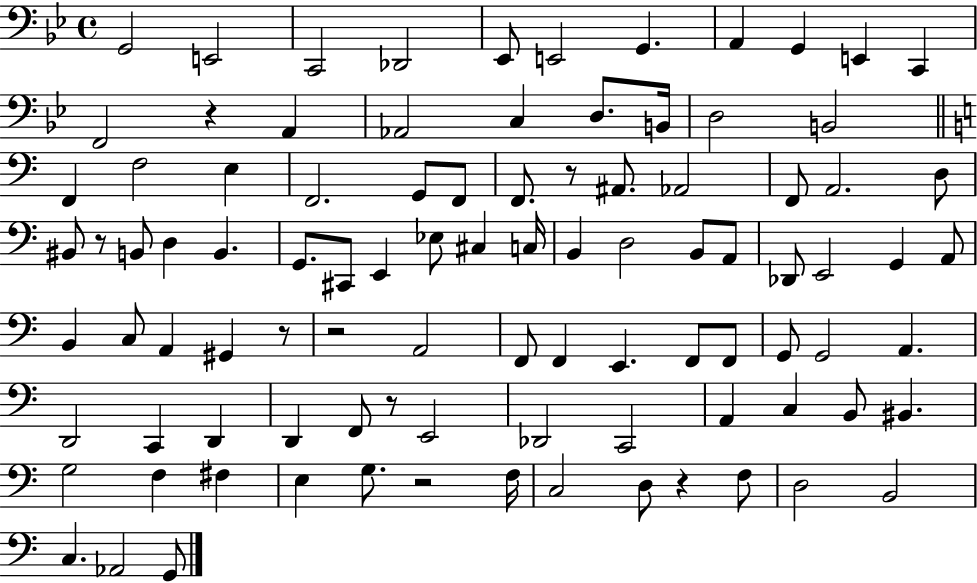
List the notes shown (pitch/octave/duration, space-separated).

G2/h E2/h C2/h Db2/h Eb2/e E2/h G2/q. A2/q G2/q E2/q C2/q F2/h R/q A2/q Ab2/h C3/q D3/e. B2/s D3/h B2/h F2/q F3/h E3/q F2/h. G2/e F2/e F2/e. R/e A#2/e. Ab2/h F2/e A2/h. D3/e B#2/e R/e B2/e D3/q B2/q. G2/e. C#2/e E2/q Eb3/e C#3/q C3/s B2/q D3/h B2/e A2/e Db2/e E2/h G2/q A2/e B2/q C3/e A2/q G#2/q R/e R/h A2/h F2/e F2/q E2/q. F2/e F2/e G2/e G2/h A2/q. D2/h C2/q D2/q D2/q F2/e R/e E2/h Db2/h C2/h A2/q C3/q B2/e B#2/q. G3/h F3/q F#3/q E3/q G3/e. R/h F3/s C3/h D3/e R/q F3/e D3/h B2/h C3/q. Ab2/h G2/e